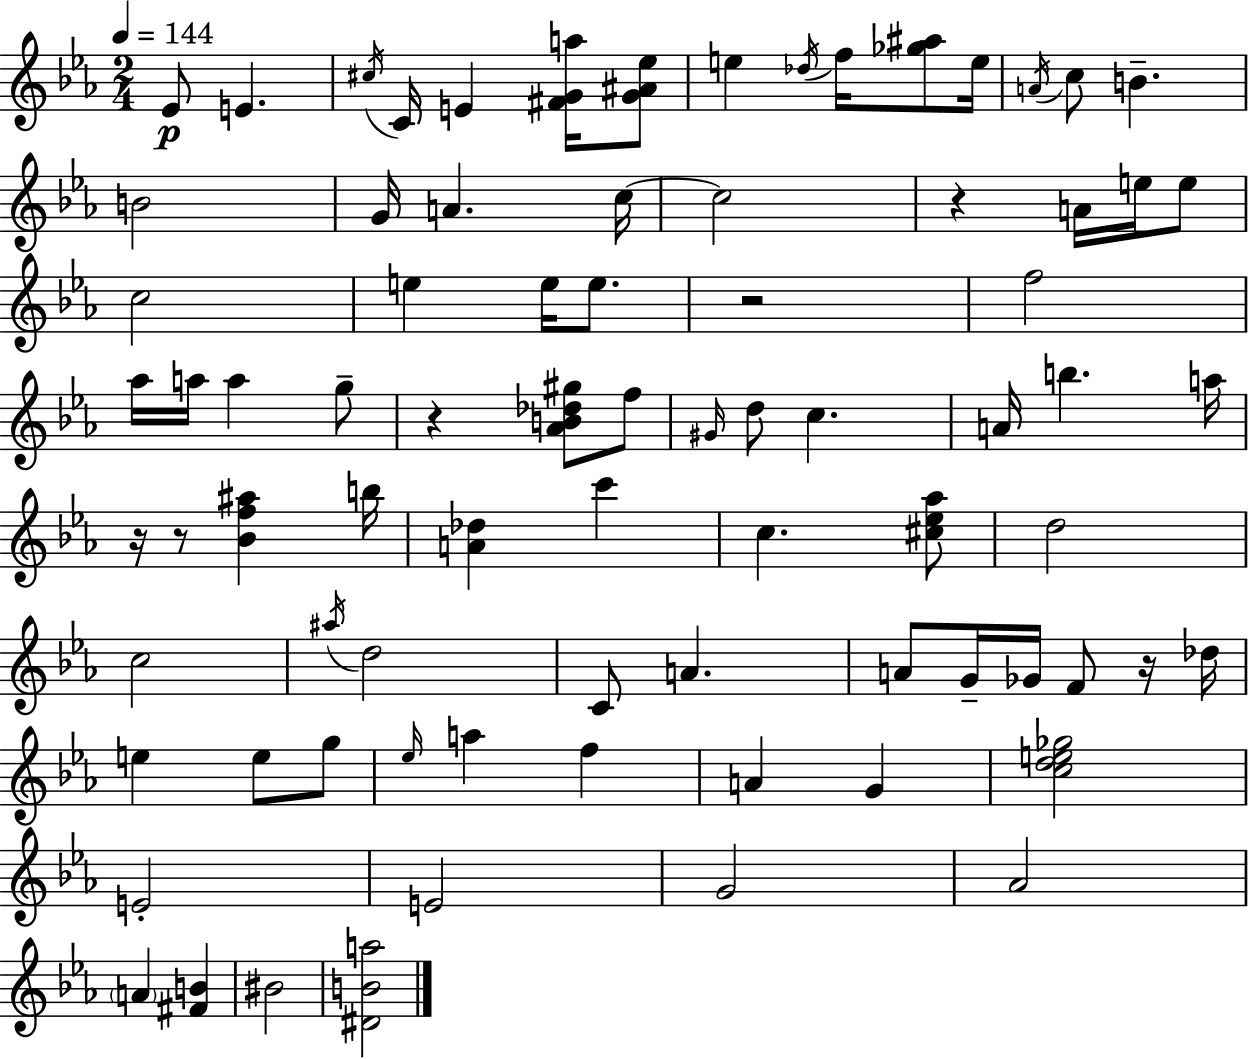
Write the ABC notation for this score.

X:1
T:
M:2/4
L:1/8
Q:1/4=144
K:Eb
!p!E =E3 | {/^c/2} =C/2 =E2 [^FG=a]/2 [G^A_e] | =e2 {/_d/2} f/2 [_g^a] =e/2 | {/=A/2} c !tenuto!=B3 |
=B4 | G/2 =A3 c/2- | c4 | z2 =A/2 =e/2 =e |
c4 | =e2 =e/2 =e3/2 | z4 | f4 |
a/2 =a/2 =a2 !tenuto!g | z2 [A=B_d^g] f | {^G/2} d c3 | =A/2 =b3 =a/2 |
z/2 z [Bf^a]2 =b/2 | [=A_d]2 c'2 | c3 [^cea] | d4 |
c4 | {/^a/2} d4 | C =A3 | =A !tenuto!G/2 _G/2 F z/2 _d/2 |
=e2 =e g | {e/2} =a2 f2 | =A2 G2 | [cd=e_g]4 |
.=E4 | =E4 | G4 | A4 |
=A2 [^F=B]2 | ^B4 | [^D=B=a]4 |]